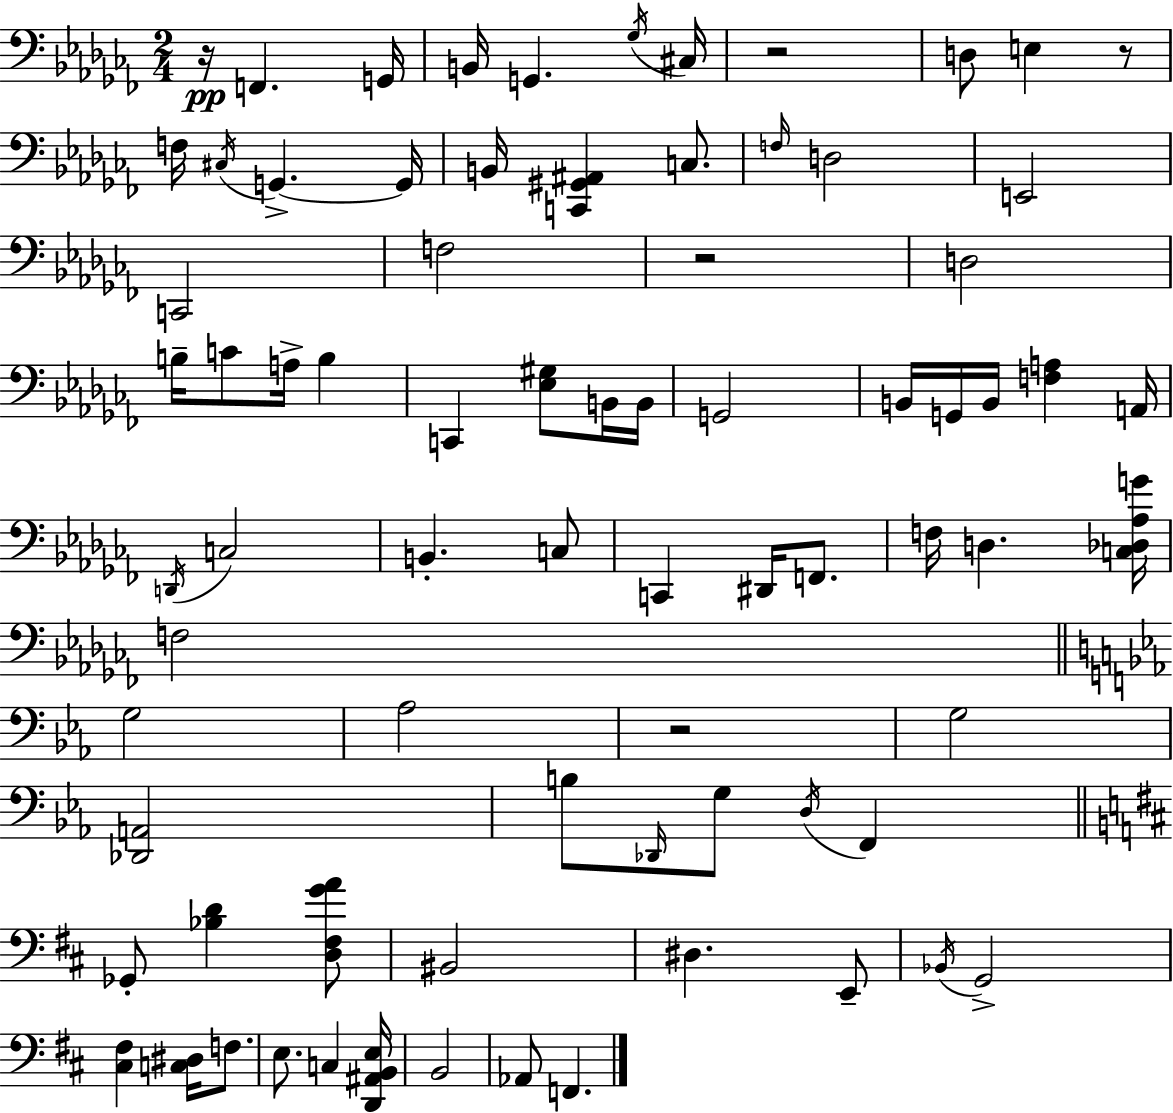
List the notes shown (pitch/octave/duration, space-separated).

R/s F2/q. G2/s B2/s G2/q. {Gb3/s} C#3/s R/h D3/e E3/q R/e F3/s {C#3/s} G2/q. G2/s B2/s [C2,G#2,A#2]/q C3/e. {F3/s} D3/h E2/h C2/h F3/h R/h D3/h B3/s C4/e A3/s B3/q C2/q [Eb3,G#3]/e B2/s B2/s G2/h B2/s G2/s B2/s [F3,A3]/q A2/s {D2/s} C3/h B2/q. C3/e C2/q D#2/s F2/e. F3/s D3/q. [C3,Db3,Ab3,G4]/s F3/h G3/h Ab3/h R/h G3/h [Db2,A2]/h B3/e {Db2/s} G3/e {D3/s} F2/q Gb2/e [Bb3,D4]/q [D3,F#3,G4,A4]/e B#2/h D#3/q. E2/e {Bb2/s} G2/h [C#3,F#3]/q [C3,D#3]/s F3/e. E3/e. C3/q [D2,A#2,B2,E3]/s B2/h Ab2/e F2/q.